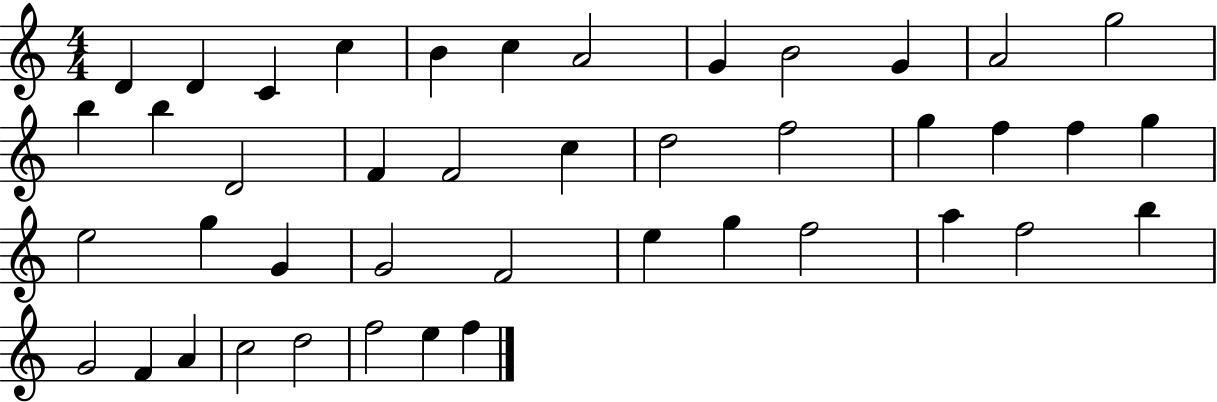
D4/q D4/q C4/q C5/q B4/q C5/q A4/h G4/q B4/h G4/q A4/h G5/h B5/q B5/q D4/h F4/q F4/h C5/q D5/h F5/h G5/q F5/q F5/q G5/q E5/h G5/q G4/q G4/h F4/h E5/q G5/q F5/h A5/q F5/h B5/q G4/h F4/q A4/q C5/h D5/h F5/h E5/q F5/q